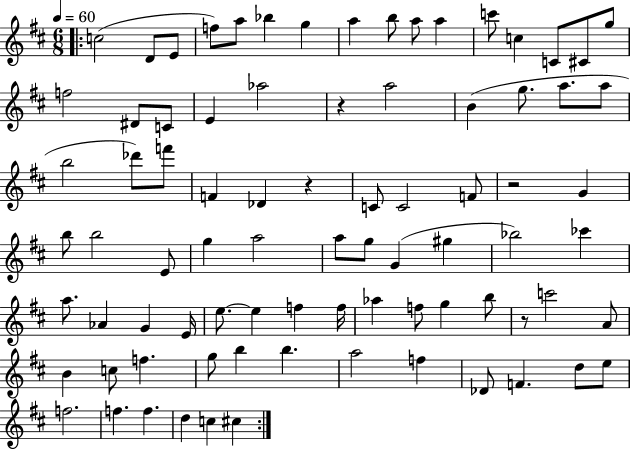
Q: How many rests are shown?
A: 4